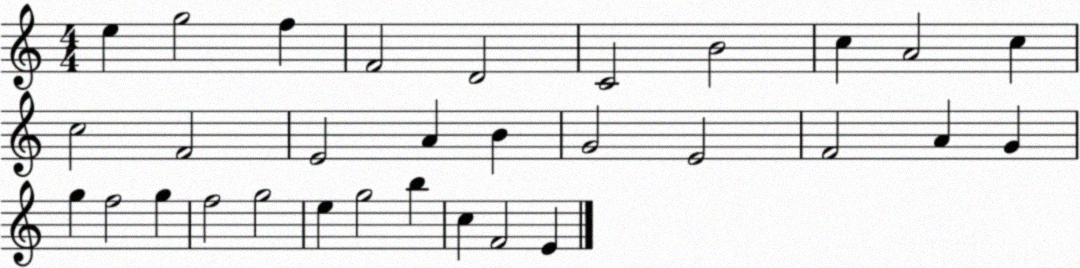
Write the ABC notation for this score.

X:1
T:
M:4/4
L:1/8
K:C
e2 g4 f2 | F4 D4 | C4 B4 | c2 A4 c2 |
c4 F4 | E4 A2 B2 | G4 E4 | F4 A2 G2 |
g2 f4 g2 | f4 g4 | e2 g4 b2 | c2 F4 E2 |]